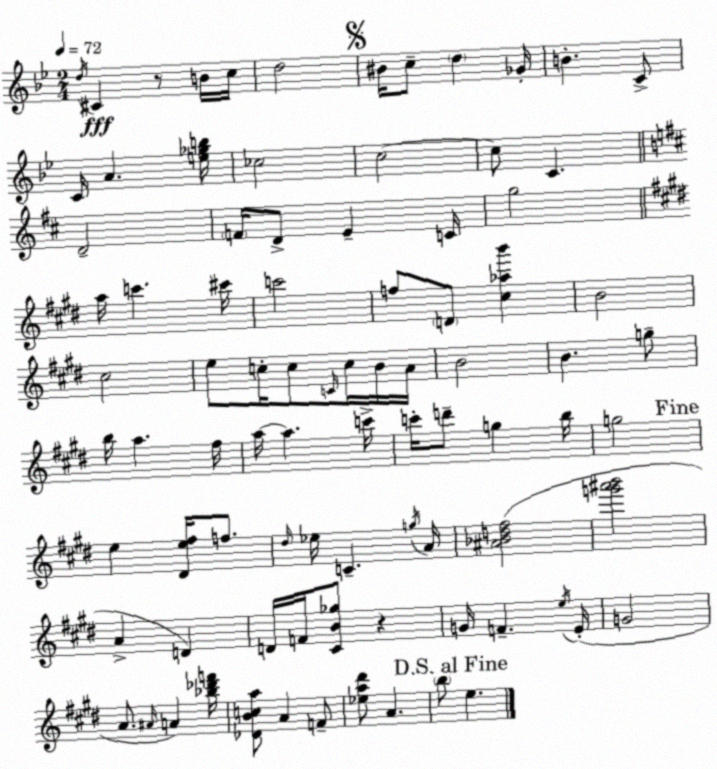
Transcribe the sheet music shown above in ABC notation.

X:1
T:
M:2/4
L:1/8
Q:1/4=72
K:Gm
{/d/2} !fff!^C2 z =B/2 =c/2 | d4 !segno!| ^B/2 !tenuto!c d2 ._G/2 | .=B3 !accent!C |
C/2 A3 [=e_g=b]/2 | _c4 | c4- | c C3 ||
K:Bm
!tenuto!D4 | =F/2 !accent!D !tenuto!E2 =C/2 | g4 ||
K:E
a/2 =c'3 ^c'/2 | =c'4 | =f =D [c_ab']2 | B4 |
c4 | e .=c/2 =c {=C/2} =c/2 B/2 A/2 | B4 | B3 !tenuto!=g |
b/2 a3 f/2 | a/2- a3 !accent!=c'/2 | .=c'/2 !tenuto!=d' =g2 b/2 | =g4 "^Fine"|
e2 [Def]/2 =f3/2 | {d/2} _e/2 !tenuto!=C3 {/=g/2} A/2 | ([^A_B=df]4 | [=g'^a'b']4 |
!accent!A2 =D2) | =D/2 =F/2 [CB_g] z2 | =G/2 !tenuto!=F3 {/e/2} (.E/2 | =G4 |
A3/2 {^A/2} =A2) [_b_d'=f']/2 | [_DB=ca] A2 !tenuto!=F | [_ead'] A3 | b e3 "^D.S. al Fine"|]